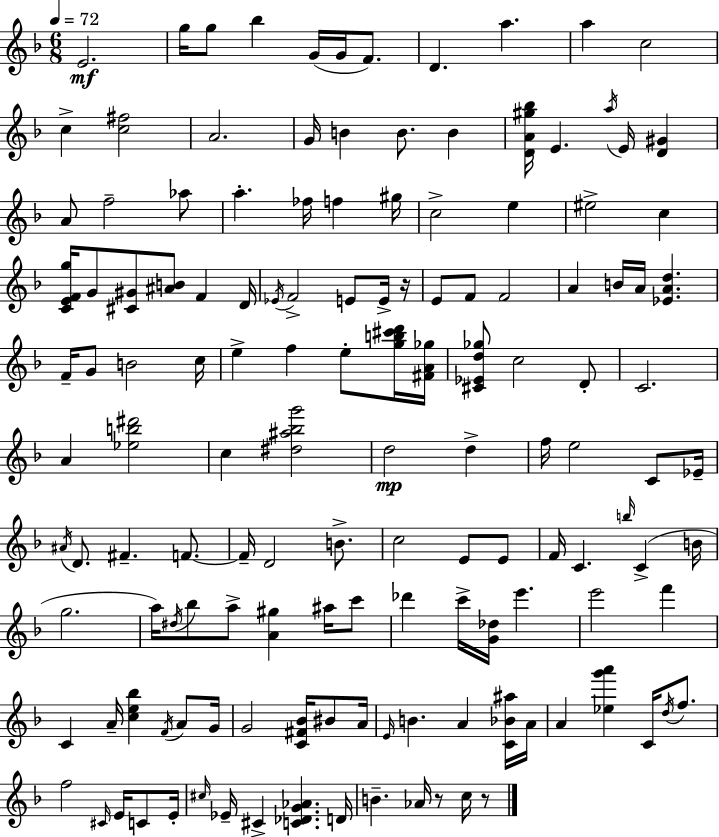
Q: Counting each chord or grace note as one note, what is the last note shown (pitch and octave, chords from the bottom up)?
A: C5